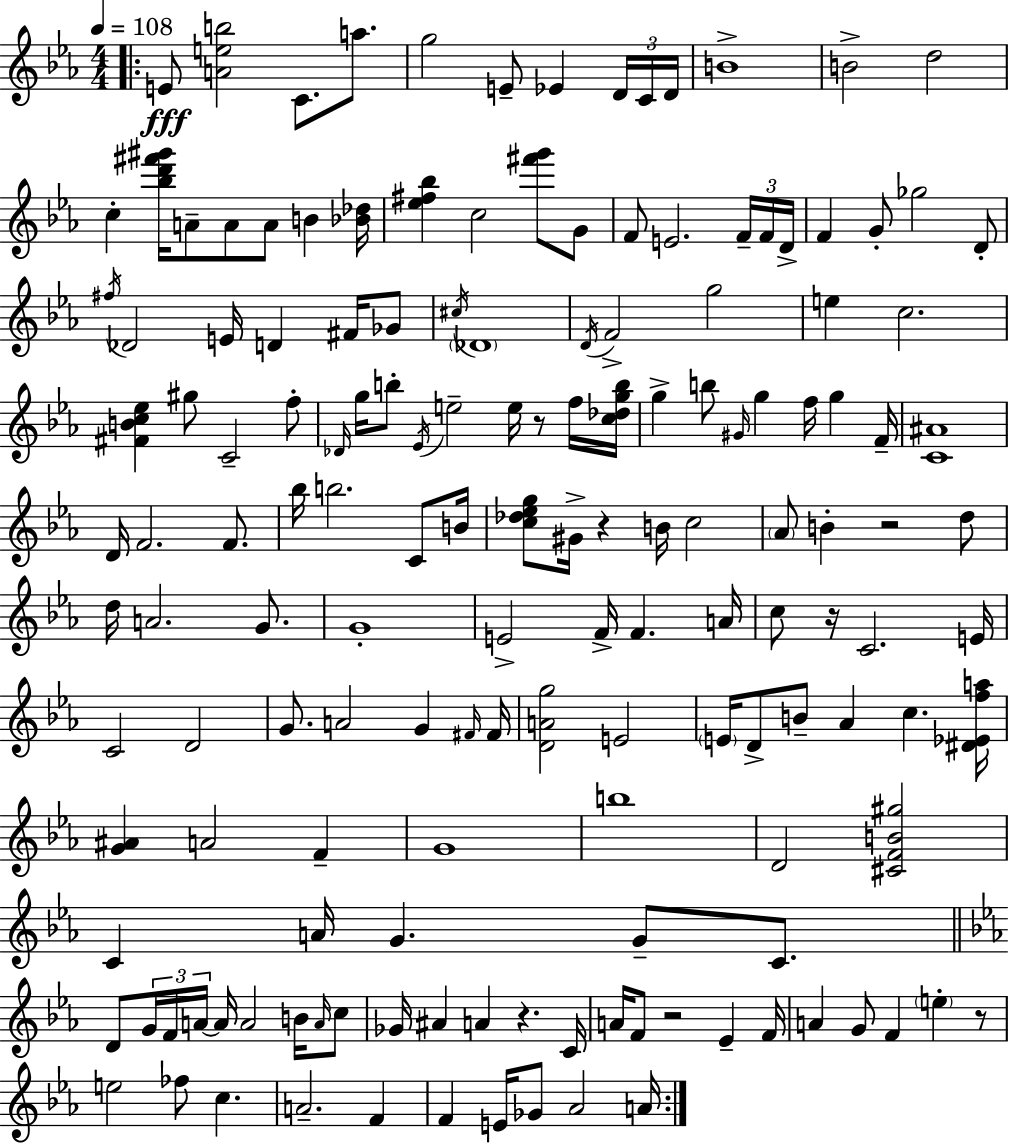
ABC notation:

X:1
T:
M:4/4
L:1/8
Q:1/4=108
K:Cm
|: !fff!=E [=A=e=b]4 C3/2 =a3/2 | g4 !tenuto!=E _E2 (3D/2 C/2 D/2 | !accent!=B8 | !accent!=B4 d4 |
.c2 [bd'^f'^g']/2 !tenuto!=A =A =A =B2 [_B_d]/2 | [e^fb]2 c4 [^f'g'] G | F =E6 (3!tenuto!F/2 F/2 !accent!D/2 | F2 .G _g4 .D |
{/^f/2} _D4 =E/2 =D2 ^F/2 _G | {/^c/2} _D8 | {/D/2} !accent!F4 g4 | =e2 c6 |
[^F=Bce]2 ^g !tenuto!C4 .=f | {_D/2} g/2 .=b {/E/2} !tenuto!=e4 =e/2 z f/2 [c_dg=b]/2 | !accent!g2 =b {^G/2} =g2 f/2 =g2 !tenuto!F/2 | [C^A]8 |
D/2 F6 F3/2 | b/2 =b6 C =B/2 | [c_deg] !accent!^G/2 z2 =B/2 c4 | A .=B2 z4 d |
d/2 =A6 G3/2 | .G8 | !accent!=E4 !accent!F/2 F3 =A/2 | c z/2 C6 =E/2 |
C4 D4 | G3/2 =A4 G2 {^F/2} ^F/2 | [D=Ag]4 =E4 | =E/2 !accent!D !tenuto!=B A2 c3 [^D_Ef=a]/2 |
[G^A]2 =A4 !tenuto!F2 | G8 | =b8 | D4 [^CF=B^g]4 |
C2 =A/2 G3 !tenuto!G C3/2 ||
K:Cm
D (3G/2 F/2 =A/2- =A/2 =A4 =B/2 {=A/2} c | _G/2 ^A2 =A2 z3 C/2 | =A/2 F z4 !tenuto!E2 F/2 | =A2 G F2 .=e2 z |
=e4 _f c3 | !tenuto!=A6 F2 | F2 =E/2 _G A4 =A/2 :|